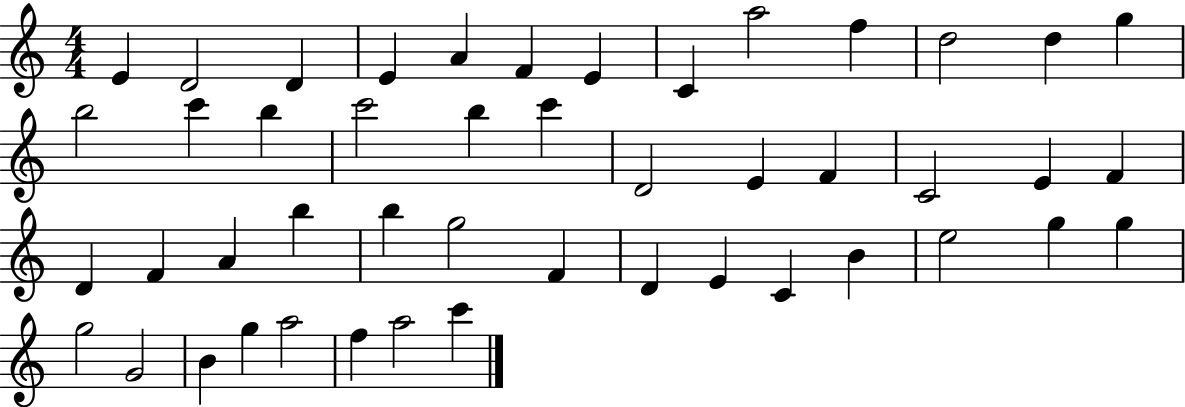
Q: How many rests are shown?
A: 0